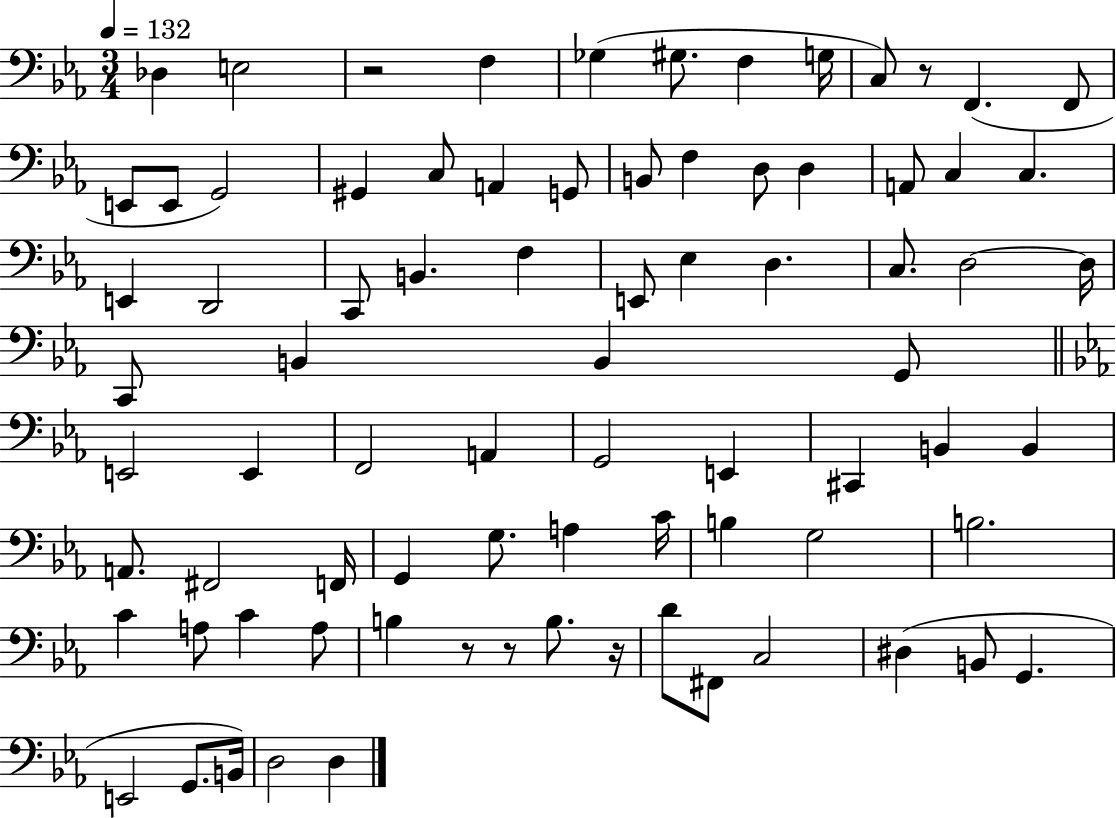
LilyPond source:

{
  \clef bass
  \numericTimeSignature
  \time 3/4
  \key ees \major
  \tempo 4 = 132
  des4 e2 | r2 f4 | ges4( gis8. f4 g16 | c8) r8 f,4.( f,8 | \break e,8 e,8 g,2) | gis,4 c8 a,4 g,8 | b,8 f4 d8 d4 | a,8 c4 c4. | \break e,4 d,2 | c,8 b,4. f4 | e,8 ees4 d4. | c8. d2~ d16 | \break c,8 b,4 b,4 g,8 | \bar "||" \break \key c \minor e,2 e,4 | f,2 a,4 | g,2 e,4 | cis,4 b,4 b,4 | \break a,8. fis,2 f,16 | g,4 g8. a4 c'16 | b4 g2 | b2. | \break c'4 a8 c'4 a8 | b4 r8 r8 b8. r16 | d'8 fis,8 c2 | dis4( b,8 g,4. | \break e,2 g,8. b,16) | d2 d4 | \bar "|."
}